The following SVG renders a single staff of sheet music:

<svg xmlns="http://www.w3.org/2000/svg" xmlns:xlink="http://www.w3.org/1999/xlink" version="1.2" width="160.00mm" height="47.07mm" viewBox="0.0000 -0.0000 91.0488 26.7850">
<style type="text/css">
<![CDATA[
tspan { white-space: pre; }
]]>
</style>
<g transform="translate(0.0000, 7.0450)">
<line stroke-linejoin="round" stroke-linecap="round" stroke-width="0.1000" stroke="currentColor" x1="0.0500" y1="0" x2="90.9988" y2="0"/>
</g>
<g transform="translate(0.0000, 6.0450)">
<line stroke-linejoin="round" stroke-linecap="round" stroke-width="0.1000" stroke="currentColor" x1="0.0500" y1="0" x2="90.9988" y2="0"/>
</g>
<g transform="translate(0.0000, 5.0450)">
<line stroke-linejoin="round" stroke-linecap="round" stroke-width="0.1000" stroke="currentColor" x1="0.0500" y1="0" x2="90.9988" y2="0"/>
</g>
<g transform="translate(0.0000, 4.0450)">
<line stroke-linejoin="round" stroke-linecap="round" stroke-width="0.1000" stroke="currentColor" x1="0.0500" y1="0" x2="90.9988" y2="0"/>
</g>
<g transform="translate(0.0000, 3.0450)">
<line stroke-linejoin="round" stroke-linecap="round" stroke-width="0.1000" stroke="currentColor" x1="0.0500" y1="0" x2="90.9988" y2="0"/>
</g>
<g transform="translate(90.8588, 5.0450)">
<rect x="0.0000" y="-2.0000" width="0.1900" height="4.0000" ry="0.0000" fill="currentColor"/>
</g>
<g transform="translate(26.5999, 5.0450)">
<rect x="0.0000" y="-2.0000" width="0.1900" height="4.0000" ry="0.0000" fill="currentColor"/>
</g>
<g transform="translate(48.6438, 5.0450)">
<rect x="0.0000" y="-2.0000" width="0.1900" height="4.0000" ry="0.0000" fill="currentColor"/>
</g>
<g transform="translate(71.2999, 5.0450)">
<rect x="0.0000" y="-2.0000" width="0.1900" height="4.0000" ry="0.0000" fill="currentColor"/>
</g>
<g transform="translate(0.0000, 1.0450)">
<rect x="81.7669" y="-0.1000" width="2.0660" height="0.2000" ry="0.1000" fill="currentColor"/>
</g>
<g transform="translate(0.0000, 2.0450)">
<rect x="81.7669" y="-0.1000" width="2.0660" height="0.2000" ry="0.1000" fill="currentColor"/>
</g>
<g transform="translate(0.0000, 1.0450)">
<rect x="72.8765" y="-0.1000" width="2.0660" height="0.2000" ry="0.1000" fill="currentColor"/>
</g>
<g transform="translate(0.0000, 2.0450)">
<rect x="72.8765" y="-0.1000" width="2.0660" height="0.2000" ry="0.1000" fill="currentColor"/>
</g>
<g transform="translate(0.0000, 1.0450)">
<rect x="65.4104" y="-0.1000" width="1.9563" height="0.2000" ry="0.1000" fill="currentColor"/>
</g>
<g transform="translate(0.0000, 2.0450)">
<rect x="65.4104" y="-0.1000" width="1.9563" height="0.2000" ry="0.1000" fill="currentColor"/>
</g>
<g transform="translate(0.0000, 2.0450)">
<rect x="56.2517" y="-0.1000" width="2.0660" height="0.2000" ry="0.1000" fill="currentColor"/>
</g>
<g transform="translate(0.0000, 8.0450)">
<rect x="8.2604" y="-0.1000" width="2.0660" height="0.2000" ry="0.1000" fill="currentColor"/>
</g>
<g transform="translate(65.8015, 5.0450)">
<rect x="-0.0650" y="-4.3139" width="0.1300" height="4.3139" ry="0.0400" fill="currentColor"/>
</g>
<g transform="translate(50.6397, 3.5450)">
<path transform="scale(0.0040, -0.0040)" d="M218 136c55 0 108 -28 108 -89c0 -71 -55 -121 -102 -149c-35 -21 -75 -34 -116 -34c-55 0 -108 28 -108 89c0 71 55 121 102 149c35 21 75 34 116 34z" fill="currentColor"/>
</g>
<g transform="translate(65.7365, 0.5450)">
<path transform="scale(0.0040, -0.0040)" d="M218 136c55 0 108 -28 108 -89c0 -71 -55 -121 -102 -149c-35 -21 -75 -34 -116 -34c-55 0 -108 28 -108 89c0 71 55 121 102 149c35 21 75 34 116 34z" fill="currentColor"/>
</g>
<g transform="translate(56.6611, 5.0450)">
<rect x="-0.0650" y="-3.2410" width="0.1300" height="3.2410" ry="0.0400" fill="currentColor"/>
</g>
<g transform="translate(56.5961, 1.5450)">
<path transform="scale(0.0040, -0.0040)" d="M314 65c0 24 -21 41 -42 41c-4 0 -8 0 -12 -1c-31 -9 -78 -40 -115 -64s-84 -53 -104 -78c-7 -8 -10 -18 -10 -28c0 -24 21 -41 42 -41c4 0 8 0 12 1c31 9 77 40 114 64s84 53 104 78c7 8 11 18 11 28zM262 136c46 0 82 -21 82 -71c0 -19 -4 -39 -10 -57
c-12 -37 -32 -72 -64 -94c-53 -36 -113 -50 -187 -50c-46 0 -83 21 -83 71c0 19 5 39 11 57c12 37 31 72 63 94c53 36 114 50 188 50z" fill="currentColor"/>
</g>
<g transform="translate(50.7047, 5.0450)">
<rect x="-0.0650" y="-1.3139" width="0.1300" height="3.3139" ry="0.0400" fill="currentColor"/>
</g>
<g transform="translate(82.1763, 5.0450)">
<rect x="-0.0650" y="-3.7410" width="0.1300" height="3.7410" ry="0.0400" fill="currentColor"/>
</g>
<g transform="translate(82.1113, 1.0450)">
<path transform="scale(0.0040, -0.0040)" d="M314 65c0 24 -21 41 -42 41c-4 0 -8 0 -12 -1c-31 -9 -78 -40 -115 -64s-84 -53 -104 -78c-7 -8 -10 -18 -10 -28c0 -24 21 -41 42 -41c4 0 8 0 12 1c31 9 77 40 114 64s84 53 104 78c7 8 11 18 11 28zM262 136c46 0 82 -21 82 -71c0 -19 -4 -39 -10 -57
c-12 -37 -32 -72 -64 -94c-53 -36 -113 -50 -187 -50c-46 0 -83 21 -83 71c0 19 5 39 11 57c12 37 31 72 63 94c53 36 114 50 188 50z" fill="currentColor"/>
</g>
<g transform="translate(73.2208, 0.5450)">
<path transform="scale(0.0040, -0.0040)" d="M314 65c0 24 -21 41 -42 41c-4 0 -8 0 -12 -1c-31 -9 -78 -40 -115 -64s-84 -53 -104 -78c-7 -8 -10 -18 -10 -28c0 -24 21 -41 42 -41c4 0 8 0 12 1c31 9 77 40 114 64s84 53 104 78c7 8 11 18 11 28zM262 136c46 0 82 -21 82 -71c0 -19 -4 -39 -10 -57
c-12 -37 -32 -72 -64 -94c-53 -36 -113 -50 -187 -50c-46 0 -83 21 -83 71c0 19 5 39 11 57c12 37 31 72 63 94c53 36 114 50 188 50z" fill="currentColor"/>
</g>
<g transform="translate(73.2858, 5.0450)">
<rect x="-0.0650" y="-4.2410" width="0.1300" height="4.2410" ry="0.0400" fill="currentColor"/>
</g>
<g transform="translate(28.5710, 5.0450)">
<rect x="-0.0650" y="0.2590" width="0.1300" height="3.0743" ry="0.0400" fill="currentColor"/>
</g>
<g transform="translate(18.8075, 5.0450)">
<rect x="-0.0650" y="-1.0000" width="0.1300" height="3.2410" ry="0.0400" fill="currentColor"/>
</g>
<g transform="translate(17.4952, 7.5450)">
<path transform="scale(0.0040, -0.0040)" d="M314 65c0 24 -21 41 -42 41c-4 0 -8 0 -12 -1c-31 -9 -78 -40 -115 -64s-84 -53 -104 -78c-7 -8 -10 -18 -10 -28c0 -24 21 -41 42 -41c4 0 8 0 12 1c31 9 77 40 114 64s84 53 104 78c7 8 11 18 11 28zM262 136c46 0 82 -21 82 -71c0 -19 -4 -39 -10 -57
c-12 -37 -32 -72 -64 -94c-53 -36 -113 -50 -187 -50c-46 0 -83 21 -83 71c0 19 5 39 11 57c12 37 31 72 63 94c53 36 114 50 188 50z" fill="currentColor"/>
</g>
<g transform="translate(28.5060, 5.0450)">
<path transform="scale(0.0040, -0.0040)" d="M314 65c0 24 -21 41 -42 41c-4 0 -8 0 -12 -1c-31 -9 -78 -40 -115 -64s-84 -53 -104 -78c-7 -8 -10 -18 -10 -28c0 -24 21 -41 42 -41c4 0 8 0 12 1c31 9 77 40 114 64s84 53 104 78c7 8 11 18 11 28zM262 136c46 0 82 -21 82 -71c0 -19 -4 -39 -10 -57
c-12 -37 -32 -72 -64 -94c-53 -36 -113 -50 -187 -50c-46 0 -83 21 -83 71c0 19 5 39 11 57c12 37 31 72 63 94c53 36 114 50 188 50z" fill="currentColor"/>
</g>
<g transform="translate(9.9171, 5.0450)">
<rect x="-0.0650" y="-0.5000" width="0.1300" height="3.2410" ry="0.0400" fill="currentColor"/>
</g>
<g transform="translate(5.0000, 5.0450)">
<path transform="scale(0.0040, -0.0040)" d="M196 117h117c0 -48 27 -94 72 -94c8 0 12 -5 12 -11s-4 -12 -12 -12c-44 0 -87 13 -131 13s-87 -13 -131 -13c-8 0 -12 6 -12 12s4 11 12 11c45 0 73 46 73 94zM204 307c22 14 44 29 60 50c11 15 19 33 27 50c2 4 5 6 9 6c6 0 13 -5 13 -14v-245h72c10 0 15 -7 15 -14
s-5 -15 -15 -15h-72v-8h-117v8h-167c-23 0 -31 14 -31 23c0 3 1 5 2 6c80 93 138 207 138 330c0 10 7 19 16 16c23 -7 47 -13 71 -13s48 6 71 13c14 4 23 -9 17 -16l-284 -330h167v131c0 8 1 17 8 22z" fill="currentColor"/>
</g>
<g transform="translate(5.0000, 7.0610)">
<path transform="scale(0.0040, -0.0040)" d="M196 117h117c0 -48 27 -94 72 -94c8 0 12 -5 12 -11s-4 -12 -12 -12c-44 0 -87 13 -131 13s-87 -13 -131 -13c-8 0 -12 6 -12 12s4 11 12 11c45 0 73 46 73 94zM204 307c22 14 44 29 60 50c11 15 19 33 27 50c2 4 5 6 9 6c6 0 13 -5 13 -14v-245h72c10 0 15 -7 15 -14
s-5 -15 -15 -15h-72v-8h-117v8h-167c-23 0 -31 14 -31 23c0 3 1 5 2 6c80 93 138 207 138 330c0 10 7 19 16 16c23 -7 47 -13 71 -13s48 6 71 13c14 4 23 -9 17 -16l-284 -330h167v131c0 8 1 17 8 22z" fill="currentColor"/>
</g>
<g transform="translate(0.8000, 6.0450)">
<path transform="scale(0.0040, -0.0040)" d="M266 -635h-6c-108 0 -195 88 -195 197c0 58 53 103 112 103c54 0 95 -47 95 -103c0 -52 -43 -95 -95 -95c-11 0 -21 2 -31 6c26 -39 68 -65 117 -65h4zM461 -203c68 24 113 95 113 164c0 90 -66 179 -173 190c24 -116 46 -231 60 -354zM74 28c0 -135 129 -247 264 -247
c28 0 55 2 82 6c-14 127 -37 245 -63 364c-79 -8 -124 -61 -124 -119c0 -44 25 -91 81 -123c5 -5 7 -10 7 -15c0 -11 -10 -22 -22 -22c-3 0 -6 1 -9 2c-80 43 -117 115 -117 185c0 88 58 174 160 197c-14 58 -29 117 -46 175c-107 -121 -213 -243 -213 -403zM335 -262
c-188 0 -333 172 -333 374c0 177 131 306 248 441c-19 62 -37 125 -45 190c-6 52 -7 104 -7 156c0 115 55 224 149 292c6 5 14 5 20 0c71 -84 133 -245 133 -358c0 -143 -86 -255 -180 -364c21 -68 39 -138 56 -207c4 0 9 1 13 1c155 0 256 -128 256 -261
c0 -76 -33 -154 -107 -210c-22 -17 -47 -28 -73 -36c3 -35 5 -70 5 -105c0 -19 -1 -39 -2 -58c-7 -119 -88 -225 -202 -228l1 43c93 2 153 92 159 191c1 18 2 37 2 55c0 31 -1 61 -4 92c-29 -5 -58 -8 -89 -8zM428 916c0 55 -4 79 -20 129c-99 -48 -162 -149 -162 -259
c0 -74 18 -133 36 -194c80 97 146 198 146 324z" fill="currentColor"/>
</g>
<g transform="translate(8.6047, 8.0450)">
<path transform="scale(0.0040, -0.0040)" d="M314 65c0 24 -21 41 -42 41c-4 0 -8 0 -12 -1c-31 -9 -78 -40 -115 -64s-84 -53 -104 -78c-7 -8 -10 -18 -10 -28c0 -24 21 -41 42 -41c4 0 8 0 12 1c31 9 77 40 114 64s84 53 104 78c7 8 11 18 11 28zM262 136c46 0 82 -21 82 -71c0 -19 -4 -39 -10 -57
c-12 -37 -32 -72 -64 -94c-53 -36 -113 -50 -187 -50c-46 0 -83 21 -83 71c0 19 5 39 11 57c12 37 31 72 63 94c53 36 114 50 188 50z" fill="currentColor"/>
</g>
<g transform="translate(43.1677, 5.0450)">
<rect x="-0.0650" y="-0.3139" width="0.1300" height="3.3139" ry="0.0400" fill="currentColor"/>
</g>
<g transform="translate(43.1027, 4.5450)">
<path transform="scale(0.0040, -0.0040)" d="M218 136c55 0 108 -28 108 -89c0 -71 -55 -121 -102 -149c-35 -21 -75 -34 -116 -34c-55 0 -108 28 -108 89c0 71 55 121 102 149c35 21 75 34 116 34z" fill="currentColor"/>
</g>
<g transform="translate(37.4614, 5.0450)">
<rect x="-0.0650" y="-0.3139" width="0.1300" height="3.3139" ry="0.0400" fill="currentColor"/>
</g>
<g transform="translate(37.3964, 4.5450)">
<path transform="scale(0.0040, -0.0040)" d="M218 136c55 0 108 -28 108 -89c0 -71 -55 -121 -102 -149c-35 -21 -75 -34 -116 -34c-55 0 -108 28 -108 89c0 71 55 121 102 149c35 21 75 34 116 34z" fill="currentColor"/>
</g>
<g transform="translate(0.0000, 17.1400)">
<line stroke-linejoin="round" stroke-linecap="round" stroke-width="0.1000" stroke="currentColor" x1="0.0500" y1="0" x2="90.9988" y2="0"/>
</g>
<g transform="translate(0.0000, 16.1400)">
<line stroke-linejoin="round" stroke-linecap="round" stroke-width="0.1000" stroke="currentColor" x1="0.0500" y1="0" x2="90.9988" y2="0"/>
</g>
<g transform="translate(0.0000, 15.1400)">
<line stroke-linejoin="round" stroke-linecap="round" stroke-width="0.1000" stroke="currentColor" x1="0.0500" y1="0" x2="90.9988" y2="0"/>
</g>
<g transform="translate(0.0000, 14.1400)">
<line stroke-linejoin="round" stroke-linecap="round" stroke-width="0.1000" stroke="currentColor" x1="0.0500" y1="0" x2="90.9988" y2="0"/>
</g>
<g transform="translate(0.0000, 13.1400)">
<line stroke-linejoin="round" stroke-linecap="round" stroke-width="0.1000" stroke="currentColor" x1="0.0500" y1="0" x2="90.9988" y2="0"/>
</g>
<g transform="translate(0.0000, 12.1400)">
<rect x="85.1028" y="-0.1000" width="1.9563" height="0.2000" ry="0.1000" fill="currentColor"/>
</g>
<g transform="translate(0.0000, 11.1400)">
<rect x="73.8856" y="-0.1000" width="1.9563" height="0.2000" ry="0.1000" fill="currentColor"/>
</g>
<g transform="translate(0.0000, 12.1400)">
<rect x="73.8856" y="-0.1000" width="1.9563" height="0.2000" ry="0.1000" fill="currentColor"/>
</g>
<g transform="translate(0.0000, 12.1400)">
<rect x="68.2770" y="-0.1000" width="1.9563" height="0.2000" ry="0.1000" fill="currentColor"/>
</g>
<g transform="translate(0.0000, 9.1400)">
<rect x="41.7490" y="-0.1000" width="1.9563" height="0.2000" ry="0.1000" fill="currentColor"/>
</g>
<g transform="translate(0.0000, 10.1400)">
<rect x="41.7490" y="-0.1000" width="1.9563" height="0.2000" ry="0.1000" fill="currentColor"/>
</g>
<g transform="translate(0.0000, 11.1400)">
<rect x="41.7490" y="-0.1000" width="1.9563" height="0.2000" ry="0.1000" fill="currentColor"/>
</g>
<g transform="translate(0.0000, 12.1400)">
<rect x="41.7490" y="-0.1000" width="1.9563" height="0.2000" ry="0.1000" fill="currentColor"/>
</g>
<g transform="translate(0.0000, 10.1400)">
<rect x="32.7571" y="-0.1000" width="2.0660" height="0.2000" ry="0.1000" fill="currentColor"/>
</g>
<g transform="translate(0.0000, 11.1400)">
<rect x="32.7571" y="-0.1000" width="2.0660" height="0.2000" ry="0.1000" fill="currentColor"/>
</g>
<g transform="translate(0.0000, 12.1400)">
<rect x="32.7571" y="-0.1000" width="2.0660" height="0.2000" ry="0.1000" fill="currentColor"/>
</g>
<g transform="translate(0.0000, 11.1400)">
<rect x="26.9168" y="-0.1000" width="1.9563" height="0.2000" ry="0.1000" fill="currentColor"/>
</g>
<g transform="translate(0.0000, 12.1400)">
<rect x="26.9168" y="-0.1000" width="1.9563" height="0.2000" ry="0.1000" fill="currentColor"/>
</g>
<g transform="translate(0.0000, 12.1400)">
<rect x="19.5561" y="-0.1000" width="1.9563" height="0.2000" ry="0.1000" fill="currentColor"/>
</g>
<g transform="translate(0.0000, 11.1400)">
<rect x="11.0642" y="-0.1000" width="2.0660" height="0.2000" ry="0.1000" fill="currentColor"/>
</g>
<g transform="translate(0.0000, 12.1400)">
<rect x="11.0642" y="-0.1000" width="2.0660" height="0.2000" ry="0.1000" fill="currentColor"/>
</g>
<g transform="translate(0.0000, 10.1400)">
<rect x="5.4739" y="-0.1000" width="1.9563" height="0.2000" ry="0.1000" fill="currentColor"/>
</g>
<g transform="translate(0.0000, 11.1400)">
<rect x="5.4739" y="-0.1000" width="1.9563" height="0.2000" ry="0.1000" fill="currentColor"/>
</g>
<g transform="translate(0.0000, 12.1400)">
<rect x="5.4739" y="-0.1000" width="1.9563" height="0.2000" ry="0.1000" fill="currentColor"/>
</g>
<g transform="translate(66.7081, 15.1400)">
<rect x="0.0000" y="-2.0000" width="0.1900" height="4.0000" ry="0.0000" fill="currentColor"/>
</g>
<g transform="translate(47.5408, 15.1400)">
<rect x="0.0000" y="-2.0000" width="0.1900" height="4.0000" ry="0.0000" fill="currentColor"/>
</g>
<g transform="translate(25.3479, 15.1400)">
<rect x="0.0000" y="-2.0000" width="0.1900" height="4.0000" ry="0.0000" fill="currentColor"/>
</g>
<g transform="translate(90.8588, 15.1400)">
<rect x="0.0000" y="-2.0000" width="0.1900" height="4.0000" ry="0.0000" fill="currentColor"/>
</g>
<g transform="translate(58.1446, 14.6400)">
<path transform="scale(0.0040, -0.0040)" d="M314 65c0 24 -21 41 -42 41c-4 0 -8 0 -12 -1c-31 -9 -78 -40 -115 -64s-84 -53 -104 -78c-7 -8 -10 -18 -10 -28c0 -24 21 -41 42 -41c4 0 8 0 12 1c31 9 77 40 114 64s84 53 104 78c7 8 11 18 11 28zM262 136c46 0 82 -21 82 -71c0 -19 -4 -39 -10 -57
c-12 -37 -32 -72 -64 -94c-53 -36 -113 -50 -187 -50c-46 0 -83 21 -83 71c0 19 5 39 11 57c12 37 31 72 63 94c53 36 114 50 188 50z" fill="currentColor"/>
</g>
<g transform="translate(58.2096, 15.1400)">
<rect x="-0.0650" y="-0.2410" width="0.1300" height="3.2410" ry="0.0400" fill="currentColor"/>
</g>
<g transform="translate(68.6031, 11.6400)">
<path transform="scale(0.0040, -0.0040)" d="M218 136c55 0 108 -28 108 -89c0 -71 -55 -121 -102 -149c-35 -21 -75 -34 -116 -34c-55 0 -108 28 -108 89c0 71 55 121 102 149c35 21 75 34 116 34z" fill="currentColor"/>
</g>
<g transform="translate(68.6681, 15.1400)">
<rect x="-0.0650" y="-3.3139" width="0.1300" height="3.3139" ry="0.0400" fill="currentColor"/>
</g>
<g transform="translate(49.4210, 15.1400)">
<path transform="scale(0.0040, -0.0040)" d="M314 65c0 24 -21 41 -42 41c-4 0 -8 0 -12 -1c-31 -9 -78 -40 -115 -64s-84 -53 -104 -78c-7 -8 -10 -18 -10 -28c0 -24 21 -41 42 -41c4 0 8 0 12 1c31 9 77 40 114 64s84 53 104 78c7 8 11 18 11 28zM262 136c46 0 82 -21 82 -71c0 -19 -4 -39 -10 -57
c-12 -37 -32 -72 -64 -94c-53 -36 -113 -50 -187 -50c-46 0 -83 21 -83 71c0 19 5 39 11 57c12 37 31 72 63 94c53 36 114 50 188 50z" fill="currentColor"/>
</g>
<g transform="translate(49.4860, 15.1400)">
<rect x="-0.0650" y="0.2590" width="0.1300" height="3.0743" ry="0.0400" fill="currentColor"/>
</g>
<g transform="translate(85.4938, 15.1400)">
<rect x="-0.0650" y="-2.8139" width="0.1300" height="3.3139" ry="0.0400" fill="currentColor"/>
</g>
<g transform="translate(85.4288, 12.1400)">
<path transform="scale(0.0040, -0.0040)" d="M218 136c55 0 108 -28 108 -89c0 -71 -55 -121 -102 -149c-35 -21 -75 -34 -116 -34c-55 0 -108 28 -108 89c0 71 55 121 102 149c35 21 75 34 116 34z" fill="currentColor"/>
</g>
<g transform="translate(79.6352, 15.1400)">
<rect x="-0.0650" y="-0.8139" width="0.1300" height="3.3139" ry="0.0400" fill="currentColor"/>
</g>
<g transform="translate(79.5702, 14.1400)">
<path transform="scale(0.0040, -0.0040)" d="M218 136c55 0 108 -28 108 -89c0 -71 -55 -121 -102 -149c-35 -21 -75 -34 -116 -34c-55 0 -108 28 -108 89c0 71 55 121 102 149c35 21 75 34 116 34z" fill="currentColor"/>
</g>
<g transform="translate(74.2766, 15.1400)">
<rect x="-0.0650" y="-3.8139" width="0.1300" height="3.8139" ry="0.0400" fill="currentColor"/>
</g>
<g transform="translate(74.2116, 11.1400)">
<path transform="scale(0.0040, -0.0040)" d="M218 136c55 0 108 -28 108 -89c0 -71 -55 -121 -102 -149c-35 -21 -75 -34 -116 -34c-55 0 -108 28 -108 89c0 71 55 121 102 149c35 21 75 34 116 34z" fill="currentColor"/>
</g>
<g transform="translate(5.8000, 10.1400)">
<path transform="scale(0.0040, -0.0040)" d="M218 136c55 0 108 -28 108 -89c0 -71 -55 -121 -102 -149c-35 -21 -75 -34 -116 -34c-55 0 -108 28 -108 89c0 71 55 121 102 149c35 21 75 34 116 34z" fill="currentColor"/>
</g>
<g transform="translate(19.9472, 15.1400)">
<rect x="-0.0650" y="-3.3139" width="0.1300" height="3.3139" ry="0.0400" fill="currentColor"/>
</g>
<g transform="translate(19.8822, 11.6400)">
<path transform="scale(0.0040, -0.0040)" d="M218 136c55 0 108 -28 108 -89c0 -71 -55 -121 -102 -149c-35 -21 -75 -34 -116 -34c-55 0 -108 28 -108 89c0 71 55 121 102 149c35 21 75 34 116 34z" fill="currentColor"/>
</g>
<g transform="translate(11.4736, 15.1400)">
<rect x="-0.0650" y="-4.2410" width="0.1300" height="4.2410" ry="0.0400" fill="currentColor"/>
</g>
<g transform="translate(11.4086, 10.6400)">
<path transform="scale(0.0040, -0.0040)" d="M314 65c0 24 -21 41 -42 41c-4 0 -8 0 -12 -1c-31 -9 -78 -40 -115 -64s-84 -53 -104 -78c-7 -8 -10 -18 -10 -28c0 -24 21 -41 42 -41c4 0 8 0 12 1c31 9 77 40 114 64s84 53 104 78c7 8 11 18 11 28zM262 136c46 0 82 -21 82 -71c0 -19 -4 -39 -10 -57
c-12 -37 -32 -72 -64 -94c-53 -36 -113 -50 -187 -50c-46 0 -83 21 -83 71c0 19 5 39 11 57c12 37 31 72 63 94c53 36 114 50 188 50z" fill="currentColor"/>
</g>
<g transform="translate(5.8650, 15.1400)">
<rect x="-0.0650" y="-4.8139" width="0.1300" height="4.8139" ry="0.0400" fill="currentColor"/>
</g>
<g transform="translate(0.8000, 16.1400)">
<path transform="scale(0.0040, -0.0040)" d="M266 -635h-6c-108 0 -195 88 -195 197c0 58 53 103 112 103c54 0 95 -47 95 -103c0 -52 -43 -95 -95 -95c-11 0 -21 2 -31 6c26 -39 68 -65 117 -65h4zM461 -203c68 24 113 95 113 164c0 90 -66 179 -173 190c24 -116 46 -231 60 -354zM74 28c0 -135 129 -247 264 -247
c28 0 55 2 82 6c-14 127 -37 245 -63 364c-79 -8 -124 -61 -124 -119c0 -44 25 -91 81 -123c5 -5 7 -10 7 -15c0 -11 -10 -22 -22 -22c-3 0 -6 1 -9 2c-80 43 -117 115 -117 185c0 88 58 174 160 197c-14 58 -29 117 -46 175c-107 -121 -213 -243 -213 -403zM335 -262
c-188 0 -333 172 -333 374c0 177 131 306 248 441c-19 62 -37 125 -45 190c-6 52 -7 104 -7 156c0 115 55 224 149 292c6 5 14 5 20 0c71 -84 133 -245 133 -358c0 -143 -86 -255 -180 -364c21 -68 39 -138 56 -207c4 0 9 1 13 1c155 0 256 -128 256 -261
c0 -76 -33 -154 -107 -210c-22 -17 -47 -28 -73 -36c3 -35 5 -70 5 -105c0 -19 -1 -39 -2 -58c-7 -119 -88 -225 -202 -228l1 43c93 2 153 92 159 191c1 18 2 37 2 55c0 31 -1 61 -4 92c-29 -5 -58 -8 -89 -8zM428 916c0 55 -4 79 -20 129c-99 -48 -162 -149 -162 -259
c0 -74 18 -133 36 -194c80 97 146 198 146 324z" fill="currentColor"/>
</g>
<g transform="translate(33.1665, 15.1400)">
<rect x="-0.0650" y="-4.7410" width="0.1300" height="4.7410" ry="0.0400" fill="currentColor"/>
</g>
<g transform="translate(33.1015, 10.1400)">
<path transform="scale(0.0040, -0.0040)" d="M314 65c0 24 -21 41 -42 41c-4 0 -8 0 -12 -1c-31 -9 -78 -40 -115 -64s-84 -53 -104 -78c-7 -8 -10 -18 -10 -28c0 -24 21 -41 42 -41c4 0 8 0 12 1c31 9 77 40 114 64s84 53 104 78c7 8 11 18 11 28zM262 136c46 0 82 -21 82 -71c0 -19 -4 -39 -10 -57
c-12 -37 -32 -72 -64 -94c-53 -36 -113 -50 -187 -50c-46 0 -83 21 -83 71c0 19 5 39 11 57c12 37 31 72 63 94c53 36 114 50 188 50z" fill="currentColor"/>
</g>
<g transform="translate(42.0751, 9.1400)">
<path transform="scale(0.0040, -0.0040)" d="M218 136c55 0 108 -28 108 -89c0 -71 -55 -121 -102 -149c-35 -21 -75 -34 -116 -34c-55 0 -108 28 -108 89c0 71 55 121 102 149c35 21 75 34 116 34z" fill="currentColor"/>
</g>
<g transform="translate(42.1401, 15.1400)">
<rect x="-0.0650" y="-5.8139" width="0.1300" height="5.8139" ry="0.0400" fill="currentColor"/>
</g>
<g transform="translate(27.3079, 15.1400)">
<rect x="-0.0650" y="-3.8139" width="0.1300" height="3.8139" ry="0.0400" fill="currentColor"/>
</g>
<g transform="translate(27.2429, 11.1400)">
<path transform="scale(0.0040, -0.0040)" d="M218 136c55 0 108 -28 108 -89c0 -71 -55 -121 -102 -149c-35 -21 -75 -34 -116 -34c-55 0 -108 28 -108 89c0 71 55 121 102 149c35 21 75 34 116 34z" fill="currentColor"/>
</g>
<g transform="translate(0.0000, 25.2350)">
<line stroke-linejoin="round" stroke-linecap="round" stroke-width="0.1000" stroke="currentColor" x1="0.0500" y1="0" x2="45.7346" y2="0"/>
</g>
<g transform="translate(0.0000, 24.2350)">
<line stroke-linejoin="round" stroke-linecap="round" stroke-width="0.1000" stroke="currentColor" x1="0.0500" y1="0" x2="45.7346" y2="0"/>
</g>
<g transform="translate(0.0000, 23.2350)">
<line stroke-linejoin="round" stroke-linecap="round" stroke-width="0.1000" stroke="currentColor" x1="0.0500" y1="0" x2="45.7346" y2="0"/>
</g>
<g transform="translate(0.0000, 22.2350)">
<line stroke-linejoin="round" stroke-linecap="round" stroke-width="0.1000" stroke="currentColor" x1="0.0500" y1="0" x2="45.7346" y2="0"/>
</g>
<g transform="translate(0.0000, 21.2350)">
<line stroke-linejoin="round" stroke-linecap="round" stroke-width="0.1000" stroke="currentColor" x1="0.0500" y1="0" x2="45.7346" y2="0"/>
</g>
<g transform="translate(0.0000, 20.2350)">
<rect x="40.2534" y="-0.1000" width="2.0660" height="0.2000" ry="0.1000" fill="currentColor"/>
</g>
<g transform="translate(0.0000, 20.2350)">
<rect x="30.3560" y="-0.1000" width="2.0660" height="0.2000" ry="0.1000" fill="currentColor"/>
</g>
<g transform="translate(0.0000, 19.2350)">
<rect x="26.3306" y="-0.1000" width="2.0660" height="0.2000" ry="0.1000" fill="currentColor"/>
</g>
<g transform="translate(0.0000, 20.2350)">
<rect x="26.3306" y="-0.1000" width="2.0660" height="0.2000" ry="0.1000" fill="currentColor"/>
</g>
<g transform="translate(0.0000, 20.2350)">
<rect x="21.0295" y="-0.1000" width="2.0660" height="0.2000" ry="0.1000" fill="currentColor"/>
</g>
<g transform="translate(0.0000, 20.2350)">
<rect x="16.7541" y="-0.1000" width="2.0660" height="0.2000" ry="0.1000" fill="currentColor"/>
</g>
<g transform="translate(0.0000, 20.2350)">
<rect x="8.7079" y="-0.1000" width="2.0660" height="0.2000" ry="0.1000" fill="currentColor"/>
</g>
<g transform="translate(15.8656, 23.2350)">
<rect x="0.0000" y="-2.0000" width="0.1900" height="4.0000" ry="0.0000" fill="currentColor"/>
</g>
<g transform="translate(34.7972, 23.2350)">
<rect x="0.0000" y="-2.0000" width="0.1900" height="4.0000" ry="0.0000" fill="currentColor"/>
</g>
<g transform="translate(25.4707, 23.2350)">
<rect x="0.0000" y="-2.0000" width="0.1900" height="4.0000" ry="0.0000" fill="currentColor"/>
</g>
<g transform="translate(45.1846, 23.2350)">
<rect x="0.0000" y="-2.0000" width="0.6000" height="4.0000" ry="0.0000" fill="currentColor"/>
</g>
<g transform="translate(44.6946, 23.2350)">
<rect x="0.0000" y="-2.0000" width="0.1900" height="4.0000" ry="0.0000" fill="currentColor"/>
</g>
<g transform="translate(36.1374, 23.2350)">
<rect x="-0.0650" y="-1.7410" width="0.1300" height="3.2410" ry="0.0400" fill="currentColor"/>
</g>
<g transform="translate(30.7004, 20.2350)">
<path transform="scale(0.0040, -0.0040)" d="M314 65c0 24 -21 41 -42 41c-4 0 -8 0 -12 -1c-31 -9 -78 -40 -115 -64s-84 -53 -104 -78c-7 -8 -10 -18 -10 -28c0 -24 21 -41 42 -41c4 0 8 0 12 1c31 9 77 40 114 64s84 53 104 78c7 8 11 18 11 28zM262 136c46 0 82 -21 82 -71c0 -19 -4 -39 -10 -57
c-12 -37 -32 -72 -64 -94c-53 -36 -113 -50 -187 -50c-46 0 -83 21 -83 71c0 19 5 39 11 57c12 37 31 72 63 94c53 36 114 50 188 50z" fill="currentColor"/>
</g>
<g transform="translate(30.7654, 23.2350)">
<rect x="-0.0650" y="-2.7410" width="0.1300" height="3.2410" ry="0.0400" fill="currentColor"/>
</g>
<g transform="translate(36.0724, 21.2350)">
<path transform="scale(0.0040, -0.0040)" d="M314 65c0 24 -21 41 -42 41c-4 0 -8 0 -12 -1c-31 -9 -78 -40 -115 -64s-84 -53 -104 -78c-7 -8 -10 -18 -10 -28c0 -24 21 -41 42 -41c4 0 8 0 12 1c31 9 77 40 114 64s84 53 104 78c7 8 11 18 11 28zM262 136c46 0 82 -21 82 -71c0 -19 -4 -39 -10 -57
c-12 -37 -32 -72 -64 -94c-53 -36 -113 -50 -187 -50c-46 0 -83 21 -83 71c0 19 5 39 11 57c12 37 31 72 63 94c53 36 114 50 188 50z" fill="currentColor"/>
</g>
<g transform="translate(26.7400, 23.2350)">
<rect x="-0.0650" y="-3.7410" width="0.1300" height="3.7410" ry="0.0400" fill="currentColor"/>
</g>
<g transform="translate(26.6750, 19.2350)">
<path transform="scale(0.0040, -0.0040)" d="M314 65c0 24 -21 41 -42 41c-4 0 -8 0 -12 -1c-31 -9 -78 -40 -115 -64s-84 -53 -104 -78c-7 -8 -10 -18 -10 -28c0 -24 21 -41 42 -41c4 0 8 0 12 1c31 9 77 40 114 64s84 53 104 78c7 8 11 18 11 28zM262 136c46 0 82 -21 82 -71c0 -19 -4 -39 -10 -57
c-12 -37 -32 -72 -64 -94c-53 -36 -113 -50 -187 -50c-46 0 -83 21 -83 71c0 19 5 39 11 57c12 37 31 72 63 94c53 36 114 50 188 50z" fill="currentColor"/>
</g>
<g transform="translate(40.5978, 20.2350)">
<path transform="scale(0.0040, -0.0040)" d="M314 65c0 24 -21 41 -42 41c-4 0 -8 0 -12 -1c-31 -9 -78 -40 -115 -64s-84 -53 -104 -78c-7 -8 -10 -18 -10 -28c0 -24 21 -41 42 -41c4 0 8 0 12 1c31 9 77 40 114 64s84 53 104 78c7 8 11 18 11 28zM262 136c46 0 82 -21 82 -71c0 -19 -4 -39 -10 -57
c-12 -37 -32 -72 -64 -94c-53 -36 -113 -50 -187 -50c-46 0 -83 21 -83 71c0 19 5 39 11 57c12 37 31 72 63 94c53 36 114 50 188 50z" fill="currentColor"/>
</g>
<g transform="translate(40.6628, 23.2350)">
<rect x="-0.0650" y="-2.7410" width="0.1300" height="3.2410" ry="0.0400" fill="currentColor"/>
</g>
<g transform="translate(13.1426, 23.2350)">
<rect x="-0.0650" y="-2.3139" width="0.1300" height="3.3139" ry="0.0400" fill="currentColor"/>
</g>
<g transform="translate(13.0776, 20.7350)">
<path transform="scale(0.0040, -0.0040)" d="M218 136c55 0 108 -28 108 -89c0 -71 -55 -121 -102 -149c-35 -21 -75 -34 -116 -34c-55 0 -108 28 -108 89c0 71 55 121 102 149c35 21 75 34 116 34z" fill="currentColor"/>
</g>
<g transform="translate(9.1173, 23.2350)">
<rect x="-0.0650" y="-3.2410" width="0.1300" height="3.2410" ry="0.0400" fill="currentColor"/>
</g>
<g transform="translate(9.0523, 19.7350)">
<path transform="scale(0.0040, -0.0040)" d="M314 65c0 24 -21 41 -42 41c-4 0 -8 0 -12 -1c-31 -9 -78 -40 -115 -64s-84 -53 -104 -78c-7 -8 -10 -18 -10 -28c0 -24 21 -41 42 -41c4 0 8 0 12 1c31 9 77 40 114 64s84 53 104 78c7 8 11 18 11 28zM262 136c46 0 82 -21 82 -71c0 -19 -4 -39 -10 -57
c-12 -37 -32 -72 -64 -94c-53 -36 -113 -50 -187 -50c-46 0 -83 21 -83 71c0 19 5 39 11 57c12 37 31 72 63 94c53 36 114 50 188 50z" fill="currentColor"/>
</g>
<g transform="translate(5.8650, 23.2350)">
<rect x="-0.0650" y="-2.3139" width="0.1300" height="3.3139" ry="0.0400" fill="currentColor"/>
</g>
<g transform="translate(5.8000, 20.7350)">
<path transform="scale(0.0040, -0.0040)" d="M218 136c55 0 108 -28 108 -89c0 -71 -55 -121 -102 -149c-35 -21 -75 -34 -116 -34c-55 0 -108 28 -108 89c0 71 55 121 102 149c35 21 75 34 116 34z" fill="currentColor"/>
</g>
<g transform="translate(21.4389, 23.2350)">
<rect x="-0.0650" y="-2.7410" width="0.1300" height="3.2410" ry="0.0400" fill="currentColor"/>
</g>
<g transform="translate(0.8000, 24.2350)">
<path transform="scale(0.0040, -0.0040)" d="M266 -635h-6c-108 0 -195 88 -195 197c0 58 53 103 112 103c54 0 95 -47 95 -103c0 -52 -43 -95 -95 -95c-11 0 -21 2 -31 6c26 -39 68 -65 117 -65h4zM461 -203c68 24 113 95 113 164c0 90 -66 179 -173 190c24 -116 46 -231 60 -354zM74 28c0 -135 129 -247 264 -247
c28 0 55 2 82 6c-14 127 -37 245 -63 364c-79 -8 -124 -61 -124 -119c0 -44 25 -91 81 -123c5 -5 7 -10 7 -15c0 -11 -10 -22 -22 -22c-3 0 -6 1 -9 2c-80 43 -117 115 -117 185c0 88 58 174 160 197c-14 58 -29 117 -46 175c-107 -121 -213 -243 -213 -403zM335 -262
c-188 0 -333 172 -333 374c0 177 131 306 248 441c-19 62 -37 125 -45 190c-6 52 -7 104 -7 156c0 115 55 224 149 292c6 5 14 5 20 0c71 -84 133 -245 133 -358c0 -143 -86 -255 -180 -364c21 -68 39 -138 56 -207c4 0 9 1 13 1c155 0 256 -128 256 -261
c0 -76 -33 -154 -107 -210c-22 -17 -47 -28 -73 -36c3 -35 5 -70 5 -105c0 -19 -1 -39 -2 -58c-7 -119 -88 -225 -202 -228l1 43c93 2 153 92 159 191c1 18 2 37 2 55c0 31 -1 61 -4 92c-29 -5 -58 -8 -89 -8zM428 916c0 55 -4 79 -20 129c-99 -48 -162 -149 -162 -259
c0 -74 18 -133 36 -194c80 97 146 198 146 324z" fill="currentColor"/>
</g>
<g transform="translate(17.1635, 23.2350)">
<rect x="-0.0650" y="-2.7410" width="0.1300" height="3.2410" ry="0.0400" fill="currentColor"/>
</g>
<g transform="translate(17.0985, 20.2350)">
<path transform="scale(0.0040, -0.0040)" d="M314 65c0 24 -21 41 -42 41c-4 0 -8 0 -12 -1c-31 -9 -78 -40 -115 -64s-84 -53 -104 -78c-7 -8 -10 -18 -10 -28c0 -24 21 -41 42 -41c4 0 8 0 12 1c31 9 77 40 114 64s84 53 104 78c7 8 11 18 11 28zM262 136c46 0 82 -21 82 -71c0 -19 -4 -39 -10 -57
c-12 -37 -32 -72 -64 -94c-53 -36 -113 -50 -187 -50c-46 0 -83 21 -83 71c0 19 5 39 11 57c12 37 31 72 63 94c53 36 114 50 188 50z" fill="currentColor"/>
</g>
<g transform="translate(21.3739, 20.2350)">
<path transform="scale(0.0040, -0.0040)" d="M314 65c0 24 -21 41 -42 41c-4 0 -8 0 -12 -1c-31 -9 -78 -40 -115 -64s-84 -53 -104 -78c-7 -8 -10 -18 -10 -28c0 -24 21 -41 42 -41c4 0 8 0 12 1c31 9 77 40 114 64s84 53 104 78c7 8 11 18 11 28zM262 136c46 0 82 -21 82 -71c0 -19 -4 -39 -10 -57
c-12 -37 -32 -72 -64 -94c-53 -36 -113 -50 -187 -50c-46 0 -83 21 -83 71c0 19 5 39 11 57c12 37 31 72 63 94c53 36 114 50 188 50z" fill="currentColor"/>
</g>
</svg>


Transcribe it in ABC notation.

X:1
T:
M:4/4
L:1/8
K:C
C4 D4 | B4 c2 c2 | e2 b4 d'2 | d'4 c'4 |
e'2 d'4 b2 | c'2 e'4 g'2 | B4 c4 | b2 c'2 d2 a2 |
g2 b4 g2 | a4 a4 | c'4 a4 | f4 a4 |]